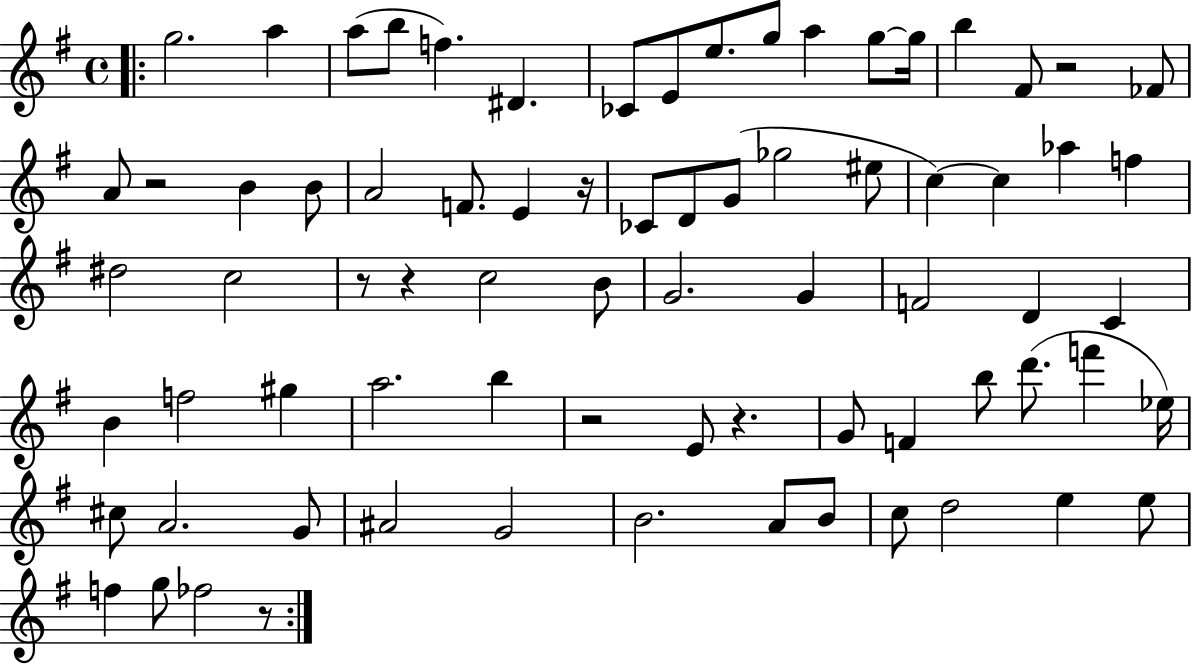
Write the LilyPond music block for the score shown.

{
  \clef treble
  \time 4/4
  \defaultTimeSignature
  \key g \major
  \repeat volta 2 { \bar ".|:" g''2. a''4 | a''8( b''8 f''4.) dis'4. | ces'8 e'8 e''8. g''8 a''4 g''8~ g''16 | b''4 fis'8 r2 fes'8 | \break a'8 r2 b'4 b'8 | a'2 f'8. e'4 r16 | ces'8 d'8 g'8( ges''2 eis''8 | c''4~) c''4 aes''4 f''4 | \break dis''2 c''2 | r8 r4 c''2 b'8 | g'2. g'4 | f'2 d'4 c'4 | \break b'4 f''2 gis''4 | a''2. b''4 | r2 e'8 r4. | g'8 f'4 b''8 d'''8.( f'''4 ees''16) | \break cis''8 a'2. g'8 | ais'2 g'2 | b'2. a'8 b'8 | c''8 d''2 e''4 e''8 | \break f''4 g''8 fes''2 r8 | }
}